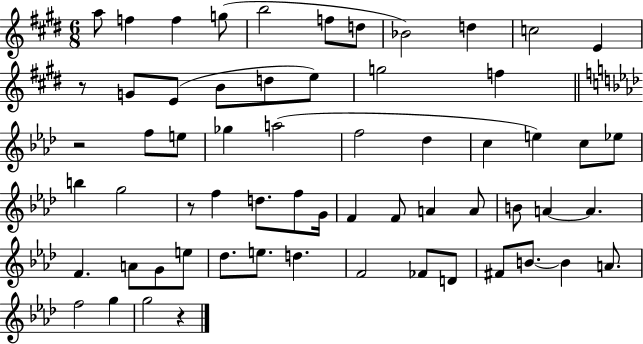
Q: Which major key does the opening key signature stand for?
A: E major